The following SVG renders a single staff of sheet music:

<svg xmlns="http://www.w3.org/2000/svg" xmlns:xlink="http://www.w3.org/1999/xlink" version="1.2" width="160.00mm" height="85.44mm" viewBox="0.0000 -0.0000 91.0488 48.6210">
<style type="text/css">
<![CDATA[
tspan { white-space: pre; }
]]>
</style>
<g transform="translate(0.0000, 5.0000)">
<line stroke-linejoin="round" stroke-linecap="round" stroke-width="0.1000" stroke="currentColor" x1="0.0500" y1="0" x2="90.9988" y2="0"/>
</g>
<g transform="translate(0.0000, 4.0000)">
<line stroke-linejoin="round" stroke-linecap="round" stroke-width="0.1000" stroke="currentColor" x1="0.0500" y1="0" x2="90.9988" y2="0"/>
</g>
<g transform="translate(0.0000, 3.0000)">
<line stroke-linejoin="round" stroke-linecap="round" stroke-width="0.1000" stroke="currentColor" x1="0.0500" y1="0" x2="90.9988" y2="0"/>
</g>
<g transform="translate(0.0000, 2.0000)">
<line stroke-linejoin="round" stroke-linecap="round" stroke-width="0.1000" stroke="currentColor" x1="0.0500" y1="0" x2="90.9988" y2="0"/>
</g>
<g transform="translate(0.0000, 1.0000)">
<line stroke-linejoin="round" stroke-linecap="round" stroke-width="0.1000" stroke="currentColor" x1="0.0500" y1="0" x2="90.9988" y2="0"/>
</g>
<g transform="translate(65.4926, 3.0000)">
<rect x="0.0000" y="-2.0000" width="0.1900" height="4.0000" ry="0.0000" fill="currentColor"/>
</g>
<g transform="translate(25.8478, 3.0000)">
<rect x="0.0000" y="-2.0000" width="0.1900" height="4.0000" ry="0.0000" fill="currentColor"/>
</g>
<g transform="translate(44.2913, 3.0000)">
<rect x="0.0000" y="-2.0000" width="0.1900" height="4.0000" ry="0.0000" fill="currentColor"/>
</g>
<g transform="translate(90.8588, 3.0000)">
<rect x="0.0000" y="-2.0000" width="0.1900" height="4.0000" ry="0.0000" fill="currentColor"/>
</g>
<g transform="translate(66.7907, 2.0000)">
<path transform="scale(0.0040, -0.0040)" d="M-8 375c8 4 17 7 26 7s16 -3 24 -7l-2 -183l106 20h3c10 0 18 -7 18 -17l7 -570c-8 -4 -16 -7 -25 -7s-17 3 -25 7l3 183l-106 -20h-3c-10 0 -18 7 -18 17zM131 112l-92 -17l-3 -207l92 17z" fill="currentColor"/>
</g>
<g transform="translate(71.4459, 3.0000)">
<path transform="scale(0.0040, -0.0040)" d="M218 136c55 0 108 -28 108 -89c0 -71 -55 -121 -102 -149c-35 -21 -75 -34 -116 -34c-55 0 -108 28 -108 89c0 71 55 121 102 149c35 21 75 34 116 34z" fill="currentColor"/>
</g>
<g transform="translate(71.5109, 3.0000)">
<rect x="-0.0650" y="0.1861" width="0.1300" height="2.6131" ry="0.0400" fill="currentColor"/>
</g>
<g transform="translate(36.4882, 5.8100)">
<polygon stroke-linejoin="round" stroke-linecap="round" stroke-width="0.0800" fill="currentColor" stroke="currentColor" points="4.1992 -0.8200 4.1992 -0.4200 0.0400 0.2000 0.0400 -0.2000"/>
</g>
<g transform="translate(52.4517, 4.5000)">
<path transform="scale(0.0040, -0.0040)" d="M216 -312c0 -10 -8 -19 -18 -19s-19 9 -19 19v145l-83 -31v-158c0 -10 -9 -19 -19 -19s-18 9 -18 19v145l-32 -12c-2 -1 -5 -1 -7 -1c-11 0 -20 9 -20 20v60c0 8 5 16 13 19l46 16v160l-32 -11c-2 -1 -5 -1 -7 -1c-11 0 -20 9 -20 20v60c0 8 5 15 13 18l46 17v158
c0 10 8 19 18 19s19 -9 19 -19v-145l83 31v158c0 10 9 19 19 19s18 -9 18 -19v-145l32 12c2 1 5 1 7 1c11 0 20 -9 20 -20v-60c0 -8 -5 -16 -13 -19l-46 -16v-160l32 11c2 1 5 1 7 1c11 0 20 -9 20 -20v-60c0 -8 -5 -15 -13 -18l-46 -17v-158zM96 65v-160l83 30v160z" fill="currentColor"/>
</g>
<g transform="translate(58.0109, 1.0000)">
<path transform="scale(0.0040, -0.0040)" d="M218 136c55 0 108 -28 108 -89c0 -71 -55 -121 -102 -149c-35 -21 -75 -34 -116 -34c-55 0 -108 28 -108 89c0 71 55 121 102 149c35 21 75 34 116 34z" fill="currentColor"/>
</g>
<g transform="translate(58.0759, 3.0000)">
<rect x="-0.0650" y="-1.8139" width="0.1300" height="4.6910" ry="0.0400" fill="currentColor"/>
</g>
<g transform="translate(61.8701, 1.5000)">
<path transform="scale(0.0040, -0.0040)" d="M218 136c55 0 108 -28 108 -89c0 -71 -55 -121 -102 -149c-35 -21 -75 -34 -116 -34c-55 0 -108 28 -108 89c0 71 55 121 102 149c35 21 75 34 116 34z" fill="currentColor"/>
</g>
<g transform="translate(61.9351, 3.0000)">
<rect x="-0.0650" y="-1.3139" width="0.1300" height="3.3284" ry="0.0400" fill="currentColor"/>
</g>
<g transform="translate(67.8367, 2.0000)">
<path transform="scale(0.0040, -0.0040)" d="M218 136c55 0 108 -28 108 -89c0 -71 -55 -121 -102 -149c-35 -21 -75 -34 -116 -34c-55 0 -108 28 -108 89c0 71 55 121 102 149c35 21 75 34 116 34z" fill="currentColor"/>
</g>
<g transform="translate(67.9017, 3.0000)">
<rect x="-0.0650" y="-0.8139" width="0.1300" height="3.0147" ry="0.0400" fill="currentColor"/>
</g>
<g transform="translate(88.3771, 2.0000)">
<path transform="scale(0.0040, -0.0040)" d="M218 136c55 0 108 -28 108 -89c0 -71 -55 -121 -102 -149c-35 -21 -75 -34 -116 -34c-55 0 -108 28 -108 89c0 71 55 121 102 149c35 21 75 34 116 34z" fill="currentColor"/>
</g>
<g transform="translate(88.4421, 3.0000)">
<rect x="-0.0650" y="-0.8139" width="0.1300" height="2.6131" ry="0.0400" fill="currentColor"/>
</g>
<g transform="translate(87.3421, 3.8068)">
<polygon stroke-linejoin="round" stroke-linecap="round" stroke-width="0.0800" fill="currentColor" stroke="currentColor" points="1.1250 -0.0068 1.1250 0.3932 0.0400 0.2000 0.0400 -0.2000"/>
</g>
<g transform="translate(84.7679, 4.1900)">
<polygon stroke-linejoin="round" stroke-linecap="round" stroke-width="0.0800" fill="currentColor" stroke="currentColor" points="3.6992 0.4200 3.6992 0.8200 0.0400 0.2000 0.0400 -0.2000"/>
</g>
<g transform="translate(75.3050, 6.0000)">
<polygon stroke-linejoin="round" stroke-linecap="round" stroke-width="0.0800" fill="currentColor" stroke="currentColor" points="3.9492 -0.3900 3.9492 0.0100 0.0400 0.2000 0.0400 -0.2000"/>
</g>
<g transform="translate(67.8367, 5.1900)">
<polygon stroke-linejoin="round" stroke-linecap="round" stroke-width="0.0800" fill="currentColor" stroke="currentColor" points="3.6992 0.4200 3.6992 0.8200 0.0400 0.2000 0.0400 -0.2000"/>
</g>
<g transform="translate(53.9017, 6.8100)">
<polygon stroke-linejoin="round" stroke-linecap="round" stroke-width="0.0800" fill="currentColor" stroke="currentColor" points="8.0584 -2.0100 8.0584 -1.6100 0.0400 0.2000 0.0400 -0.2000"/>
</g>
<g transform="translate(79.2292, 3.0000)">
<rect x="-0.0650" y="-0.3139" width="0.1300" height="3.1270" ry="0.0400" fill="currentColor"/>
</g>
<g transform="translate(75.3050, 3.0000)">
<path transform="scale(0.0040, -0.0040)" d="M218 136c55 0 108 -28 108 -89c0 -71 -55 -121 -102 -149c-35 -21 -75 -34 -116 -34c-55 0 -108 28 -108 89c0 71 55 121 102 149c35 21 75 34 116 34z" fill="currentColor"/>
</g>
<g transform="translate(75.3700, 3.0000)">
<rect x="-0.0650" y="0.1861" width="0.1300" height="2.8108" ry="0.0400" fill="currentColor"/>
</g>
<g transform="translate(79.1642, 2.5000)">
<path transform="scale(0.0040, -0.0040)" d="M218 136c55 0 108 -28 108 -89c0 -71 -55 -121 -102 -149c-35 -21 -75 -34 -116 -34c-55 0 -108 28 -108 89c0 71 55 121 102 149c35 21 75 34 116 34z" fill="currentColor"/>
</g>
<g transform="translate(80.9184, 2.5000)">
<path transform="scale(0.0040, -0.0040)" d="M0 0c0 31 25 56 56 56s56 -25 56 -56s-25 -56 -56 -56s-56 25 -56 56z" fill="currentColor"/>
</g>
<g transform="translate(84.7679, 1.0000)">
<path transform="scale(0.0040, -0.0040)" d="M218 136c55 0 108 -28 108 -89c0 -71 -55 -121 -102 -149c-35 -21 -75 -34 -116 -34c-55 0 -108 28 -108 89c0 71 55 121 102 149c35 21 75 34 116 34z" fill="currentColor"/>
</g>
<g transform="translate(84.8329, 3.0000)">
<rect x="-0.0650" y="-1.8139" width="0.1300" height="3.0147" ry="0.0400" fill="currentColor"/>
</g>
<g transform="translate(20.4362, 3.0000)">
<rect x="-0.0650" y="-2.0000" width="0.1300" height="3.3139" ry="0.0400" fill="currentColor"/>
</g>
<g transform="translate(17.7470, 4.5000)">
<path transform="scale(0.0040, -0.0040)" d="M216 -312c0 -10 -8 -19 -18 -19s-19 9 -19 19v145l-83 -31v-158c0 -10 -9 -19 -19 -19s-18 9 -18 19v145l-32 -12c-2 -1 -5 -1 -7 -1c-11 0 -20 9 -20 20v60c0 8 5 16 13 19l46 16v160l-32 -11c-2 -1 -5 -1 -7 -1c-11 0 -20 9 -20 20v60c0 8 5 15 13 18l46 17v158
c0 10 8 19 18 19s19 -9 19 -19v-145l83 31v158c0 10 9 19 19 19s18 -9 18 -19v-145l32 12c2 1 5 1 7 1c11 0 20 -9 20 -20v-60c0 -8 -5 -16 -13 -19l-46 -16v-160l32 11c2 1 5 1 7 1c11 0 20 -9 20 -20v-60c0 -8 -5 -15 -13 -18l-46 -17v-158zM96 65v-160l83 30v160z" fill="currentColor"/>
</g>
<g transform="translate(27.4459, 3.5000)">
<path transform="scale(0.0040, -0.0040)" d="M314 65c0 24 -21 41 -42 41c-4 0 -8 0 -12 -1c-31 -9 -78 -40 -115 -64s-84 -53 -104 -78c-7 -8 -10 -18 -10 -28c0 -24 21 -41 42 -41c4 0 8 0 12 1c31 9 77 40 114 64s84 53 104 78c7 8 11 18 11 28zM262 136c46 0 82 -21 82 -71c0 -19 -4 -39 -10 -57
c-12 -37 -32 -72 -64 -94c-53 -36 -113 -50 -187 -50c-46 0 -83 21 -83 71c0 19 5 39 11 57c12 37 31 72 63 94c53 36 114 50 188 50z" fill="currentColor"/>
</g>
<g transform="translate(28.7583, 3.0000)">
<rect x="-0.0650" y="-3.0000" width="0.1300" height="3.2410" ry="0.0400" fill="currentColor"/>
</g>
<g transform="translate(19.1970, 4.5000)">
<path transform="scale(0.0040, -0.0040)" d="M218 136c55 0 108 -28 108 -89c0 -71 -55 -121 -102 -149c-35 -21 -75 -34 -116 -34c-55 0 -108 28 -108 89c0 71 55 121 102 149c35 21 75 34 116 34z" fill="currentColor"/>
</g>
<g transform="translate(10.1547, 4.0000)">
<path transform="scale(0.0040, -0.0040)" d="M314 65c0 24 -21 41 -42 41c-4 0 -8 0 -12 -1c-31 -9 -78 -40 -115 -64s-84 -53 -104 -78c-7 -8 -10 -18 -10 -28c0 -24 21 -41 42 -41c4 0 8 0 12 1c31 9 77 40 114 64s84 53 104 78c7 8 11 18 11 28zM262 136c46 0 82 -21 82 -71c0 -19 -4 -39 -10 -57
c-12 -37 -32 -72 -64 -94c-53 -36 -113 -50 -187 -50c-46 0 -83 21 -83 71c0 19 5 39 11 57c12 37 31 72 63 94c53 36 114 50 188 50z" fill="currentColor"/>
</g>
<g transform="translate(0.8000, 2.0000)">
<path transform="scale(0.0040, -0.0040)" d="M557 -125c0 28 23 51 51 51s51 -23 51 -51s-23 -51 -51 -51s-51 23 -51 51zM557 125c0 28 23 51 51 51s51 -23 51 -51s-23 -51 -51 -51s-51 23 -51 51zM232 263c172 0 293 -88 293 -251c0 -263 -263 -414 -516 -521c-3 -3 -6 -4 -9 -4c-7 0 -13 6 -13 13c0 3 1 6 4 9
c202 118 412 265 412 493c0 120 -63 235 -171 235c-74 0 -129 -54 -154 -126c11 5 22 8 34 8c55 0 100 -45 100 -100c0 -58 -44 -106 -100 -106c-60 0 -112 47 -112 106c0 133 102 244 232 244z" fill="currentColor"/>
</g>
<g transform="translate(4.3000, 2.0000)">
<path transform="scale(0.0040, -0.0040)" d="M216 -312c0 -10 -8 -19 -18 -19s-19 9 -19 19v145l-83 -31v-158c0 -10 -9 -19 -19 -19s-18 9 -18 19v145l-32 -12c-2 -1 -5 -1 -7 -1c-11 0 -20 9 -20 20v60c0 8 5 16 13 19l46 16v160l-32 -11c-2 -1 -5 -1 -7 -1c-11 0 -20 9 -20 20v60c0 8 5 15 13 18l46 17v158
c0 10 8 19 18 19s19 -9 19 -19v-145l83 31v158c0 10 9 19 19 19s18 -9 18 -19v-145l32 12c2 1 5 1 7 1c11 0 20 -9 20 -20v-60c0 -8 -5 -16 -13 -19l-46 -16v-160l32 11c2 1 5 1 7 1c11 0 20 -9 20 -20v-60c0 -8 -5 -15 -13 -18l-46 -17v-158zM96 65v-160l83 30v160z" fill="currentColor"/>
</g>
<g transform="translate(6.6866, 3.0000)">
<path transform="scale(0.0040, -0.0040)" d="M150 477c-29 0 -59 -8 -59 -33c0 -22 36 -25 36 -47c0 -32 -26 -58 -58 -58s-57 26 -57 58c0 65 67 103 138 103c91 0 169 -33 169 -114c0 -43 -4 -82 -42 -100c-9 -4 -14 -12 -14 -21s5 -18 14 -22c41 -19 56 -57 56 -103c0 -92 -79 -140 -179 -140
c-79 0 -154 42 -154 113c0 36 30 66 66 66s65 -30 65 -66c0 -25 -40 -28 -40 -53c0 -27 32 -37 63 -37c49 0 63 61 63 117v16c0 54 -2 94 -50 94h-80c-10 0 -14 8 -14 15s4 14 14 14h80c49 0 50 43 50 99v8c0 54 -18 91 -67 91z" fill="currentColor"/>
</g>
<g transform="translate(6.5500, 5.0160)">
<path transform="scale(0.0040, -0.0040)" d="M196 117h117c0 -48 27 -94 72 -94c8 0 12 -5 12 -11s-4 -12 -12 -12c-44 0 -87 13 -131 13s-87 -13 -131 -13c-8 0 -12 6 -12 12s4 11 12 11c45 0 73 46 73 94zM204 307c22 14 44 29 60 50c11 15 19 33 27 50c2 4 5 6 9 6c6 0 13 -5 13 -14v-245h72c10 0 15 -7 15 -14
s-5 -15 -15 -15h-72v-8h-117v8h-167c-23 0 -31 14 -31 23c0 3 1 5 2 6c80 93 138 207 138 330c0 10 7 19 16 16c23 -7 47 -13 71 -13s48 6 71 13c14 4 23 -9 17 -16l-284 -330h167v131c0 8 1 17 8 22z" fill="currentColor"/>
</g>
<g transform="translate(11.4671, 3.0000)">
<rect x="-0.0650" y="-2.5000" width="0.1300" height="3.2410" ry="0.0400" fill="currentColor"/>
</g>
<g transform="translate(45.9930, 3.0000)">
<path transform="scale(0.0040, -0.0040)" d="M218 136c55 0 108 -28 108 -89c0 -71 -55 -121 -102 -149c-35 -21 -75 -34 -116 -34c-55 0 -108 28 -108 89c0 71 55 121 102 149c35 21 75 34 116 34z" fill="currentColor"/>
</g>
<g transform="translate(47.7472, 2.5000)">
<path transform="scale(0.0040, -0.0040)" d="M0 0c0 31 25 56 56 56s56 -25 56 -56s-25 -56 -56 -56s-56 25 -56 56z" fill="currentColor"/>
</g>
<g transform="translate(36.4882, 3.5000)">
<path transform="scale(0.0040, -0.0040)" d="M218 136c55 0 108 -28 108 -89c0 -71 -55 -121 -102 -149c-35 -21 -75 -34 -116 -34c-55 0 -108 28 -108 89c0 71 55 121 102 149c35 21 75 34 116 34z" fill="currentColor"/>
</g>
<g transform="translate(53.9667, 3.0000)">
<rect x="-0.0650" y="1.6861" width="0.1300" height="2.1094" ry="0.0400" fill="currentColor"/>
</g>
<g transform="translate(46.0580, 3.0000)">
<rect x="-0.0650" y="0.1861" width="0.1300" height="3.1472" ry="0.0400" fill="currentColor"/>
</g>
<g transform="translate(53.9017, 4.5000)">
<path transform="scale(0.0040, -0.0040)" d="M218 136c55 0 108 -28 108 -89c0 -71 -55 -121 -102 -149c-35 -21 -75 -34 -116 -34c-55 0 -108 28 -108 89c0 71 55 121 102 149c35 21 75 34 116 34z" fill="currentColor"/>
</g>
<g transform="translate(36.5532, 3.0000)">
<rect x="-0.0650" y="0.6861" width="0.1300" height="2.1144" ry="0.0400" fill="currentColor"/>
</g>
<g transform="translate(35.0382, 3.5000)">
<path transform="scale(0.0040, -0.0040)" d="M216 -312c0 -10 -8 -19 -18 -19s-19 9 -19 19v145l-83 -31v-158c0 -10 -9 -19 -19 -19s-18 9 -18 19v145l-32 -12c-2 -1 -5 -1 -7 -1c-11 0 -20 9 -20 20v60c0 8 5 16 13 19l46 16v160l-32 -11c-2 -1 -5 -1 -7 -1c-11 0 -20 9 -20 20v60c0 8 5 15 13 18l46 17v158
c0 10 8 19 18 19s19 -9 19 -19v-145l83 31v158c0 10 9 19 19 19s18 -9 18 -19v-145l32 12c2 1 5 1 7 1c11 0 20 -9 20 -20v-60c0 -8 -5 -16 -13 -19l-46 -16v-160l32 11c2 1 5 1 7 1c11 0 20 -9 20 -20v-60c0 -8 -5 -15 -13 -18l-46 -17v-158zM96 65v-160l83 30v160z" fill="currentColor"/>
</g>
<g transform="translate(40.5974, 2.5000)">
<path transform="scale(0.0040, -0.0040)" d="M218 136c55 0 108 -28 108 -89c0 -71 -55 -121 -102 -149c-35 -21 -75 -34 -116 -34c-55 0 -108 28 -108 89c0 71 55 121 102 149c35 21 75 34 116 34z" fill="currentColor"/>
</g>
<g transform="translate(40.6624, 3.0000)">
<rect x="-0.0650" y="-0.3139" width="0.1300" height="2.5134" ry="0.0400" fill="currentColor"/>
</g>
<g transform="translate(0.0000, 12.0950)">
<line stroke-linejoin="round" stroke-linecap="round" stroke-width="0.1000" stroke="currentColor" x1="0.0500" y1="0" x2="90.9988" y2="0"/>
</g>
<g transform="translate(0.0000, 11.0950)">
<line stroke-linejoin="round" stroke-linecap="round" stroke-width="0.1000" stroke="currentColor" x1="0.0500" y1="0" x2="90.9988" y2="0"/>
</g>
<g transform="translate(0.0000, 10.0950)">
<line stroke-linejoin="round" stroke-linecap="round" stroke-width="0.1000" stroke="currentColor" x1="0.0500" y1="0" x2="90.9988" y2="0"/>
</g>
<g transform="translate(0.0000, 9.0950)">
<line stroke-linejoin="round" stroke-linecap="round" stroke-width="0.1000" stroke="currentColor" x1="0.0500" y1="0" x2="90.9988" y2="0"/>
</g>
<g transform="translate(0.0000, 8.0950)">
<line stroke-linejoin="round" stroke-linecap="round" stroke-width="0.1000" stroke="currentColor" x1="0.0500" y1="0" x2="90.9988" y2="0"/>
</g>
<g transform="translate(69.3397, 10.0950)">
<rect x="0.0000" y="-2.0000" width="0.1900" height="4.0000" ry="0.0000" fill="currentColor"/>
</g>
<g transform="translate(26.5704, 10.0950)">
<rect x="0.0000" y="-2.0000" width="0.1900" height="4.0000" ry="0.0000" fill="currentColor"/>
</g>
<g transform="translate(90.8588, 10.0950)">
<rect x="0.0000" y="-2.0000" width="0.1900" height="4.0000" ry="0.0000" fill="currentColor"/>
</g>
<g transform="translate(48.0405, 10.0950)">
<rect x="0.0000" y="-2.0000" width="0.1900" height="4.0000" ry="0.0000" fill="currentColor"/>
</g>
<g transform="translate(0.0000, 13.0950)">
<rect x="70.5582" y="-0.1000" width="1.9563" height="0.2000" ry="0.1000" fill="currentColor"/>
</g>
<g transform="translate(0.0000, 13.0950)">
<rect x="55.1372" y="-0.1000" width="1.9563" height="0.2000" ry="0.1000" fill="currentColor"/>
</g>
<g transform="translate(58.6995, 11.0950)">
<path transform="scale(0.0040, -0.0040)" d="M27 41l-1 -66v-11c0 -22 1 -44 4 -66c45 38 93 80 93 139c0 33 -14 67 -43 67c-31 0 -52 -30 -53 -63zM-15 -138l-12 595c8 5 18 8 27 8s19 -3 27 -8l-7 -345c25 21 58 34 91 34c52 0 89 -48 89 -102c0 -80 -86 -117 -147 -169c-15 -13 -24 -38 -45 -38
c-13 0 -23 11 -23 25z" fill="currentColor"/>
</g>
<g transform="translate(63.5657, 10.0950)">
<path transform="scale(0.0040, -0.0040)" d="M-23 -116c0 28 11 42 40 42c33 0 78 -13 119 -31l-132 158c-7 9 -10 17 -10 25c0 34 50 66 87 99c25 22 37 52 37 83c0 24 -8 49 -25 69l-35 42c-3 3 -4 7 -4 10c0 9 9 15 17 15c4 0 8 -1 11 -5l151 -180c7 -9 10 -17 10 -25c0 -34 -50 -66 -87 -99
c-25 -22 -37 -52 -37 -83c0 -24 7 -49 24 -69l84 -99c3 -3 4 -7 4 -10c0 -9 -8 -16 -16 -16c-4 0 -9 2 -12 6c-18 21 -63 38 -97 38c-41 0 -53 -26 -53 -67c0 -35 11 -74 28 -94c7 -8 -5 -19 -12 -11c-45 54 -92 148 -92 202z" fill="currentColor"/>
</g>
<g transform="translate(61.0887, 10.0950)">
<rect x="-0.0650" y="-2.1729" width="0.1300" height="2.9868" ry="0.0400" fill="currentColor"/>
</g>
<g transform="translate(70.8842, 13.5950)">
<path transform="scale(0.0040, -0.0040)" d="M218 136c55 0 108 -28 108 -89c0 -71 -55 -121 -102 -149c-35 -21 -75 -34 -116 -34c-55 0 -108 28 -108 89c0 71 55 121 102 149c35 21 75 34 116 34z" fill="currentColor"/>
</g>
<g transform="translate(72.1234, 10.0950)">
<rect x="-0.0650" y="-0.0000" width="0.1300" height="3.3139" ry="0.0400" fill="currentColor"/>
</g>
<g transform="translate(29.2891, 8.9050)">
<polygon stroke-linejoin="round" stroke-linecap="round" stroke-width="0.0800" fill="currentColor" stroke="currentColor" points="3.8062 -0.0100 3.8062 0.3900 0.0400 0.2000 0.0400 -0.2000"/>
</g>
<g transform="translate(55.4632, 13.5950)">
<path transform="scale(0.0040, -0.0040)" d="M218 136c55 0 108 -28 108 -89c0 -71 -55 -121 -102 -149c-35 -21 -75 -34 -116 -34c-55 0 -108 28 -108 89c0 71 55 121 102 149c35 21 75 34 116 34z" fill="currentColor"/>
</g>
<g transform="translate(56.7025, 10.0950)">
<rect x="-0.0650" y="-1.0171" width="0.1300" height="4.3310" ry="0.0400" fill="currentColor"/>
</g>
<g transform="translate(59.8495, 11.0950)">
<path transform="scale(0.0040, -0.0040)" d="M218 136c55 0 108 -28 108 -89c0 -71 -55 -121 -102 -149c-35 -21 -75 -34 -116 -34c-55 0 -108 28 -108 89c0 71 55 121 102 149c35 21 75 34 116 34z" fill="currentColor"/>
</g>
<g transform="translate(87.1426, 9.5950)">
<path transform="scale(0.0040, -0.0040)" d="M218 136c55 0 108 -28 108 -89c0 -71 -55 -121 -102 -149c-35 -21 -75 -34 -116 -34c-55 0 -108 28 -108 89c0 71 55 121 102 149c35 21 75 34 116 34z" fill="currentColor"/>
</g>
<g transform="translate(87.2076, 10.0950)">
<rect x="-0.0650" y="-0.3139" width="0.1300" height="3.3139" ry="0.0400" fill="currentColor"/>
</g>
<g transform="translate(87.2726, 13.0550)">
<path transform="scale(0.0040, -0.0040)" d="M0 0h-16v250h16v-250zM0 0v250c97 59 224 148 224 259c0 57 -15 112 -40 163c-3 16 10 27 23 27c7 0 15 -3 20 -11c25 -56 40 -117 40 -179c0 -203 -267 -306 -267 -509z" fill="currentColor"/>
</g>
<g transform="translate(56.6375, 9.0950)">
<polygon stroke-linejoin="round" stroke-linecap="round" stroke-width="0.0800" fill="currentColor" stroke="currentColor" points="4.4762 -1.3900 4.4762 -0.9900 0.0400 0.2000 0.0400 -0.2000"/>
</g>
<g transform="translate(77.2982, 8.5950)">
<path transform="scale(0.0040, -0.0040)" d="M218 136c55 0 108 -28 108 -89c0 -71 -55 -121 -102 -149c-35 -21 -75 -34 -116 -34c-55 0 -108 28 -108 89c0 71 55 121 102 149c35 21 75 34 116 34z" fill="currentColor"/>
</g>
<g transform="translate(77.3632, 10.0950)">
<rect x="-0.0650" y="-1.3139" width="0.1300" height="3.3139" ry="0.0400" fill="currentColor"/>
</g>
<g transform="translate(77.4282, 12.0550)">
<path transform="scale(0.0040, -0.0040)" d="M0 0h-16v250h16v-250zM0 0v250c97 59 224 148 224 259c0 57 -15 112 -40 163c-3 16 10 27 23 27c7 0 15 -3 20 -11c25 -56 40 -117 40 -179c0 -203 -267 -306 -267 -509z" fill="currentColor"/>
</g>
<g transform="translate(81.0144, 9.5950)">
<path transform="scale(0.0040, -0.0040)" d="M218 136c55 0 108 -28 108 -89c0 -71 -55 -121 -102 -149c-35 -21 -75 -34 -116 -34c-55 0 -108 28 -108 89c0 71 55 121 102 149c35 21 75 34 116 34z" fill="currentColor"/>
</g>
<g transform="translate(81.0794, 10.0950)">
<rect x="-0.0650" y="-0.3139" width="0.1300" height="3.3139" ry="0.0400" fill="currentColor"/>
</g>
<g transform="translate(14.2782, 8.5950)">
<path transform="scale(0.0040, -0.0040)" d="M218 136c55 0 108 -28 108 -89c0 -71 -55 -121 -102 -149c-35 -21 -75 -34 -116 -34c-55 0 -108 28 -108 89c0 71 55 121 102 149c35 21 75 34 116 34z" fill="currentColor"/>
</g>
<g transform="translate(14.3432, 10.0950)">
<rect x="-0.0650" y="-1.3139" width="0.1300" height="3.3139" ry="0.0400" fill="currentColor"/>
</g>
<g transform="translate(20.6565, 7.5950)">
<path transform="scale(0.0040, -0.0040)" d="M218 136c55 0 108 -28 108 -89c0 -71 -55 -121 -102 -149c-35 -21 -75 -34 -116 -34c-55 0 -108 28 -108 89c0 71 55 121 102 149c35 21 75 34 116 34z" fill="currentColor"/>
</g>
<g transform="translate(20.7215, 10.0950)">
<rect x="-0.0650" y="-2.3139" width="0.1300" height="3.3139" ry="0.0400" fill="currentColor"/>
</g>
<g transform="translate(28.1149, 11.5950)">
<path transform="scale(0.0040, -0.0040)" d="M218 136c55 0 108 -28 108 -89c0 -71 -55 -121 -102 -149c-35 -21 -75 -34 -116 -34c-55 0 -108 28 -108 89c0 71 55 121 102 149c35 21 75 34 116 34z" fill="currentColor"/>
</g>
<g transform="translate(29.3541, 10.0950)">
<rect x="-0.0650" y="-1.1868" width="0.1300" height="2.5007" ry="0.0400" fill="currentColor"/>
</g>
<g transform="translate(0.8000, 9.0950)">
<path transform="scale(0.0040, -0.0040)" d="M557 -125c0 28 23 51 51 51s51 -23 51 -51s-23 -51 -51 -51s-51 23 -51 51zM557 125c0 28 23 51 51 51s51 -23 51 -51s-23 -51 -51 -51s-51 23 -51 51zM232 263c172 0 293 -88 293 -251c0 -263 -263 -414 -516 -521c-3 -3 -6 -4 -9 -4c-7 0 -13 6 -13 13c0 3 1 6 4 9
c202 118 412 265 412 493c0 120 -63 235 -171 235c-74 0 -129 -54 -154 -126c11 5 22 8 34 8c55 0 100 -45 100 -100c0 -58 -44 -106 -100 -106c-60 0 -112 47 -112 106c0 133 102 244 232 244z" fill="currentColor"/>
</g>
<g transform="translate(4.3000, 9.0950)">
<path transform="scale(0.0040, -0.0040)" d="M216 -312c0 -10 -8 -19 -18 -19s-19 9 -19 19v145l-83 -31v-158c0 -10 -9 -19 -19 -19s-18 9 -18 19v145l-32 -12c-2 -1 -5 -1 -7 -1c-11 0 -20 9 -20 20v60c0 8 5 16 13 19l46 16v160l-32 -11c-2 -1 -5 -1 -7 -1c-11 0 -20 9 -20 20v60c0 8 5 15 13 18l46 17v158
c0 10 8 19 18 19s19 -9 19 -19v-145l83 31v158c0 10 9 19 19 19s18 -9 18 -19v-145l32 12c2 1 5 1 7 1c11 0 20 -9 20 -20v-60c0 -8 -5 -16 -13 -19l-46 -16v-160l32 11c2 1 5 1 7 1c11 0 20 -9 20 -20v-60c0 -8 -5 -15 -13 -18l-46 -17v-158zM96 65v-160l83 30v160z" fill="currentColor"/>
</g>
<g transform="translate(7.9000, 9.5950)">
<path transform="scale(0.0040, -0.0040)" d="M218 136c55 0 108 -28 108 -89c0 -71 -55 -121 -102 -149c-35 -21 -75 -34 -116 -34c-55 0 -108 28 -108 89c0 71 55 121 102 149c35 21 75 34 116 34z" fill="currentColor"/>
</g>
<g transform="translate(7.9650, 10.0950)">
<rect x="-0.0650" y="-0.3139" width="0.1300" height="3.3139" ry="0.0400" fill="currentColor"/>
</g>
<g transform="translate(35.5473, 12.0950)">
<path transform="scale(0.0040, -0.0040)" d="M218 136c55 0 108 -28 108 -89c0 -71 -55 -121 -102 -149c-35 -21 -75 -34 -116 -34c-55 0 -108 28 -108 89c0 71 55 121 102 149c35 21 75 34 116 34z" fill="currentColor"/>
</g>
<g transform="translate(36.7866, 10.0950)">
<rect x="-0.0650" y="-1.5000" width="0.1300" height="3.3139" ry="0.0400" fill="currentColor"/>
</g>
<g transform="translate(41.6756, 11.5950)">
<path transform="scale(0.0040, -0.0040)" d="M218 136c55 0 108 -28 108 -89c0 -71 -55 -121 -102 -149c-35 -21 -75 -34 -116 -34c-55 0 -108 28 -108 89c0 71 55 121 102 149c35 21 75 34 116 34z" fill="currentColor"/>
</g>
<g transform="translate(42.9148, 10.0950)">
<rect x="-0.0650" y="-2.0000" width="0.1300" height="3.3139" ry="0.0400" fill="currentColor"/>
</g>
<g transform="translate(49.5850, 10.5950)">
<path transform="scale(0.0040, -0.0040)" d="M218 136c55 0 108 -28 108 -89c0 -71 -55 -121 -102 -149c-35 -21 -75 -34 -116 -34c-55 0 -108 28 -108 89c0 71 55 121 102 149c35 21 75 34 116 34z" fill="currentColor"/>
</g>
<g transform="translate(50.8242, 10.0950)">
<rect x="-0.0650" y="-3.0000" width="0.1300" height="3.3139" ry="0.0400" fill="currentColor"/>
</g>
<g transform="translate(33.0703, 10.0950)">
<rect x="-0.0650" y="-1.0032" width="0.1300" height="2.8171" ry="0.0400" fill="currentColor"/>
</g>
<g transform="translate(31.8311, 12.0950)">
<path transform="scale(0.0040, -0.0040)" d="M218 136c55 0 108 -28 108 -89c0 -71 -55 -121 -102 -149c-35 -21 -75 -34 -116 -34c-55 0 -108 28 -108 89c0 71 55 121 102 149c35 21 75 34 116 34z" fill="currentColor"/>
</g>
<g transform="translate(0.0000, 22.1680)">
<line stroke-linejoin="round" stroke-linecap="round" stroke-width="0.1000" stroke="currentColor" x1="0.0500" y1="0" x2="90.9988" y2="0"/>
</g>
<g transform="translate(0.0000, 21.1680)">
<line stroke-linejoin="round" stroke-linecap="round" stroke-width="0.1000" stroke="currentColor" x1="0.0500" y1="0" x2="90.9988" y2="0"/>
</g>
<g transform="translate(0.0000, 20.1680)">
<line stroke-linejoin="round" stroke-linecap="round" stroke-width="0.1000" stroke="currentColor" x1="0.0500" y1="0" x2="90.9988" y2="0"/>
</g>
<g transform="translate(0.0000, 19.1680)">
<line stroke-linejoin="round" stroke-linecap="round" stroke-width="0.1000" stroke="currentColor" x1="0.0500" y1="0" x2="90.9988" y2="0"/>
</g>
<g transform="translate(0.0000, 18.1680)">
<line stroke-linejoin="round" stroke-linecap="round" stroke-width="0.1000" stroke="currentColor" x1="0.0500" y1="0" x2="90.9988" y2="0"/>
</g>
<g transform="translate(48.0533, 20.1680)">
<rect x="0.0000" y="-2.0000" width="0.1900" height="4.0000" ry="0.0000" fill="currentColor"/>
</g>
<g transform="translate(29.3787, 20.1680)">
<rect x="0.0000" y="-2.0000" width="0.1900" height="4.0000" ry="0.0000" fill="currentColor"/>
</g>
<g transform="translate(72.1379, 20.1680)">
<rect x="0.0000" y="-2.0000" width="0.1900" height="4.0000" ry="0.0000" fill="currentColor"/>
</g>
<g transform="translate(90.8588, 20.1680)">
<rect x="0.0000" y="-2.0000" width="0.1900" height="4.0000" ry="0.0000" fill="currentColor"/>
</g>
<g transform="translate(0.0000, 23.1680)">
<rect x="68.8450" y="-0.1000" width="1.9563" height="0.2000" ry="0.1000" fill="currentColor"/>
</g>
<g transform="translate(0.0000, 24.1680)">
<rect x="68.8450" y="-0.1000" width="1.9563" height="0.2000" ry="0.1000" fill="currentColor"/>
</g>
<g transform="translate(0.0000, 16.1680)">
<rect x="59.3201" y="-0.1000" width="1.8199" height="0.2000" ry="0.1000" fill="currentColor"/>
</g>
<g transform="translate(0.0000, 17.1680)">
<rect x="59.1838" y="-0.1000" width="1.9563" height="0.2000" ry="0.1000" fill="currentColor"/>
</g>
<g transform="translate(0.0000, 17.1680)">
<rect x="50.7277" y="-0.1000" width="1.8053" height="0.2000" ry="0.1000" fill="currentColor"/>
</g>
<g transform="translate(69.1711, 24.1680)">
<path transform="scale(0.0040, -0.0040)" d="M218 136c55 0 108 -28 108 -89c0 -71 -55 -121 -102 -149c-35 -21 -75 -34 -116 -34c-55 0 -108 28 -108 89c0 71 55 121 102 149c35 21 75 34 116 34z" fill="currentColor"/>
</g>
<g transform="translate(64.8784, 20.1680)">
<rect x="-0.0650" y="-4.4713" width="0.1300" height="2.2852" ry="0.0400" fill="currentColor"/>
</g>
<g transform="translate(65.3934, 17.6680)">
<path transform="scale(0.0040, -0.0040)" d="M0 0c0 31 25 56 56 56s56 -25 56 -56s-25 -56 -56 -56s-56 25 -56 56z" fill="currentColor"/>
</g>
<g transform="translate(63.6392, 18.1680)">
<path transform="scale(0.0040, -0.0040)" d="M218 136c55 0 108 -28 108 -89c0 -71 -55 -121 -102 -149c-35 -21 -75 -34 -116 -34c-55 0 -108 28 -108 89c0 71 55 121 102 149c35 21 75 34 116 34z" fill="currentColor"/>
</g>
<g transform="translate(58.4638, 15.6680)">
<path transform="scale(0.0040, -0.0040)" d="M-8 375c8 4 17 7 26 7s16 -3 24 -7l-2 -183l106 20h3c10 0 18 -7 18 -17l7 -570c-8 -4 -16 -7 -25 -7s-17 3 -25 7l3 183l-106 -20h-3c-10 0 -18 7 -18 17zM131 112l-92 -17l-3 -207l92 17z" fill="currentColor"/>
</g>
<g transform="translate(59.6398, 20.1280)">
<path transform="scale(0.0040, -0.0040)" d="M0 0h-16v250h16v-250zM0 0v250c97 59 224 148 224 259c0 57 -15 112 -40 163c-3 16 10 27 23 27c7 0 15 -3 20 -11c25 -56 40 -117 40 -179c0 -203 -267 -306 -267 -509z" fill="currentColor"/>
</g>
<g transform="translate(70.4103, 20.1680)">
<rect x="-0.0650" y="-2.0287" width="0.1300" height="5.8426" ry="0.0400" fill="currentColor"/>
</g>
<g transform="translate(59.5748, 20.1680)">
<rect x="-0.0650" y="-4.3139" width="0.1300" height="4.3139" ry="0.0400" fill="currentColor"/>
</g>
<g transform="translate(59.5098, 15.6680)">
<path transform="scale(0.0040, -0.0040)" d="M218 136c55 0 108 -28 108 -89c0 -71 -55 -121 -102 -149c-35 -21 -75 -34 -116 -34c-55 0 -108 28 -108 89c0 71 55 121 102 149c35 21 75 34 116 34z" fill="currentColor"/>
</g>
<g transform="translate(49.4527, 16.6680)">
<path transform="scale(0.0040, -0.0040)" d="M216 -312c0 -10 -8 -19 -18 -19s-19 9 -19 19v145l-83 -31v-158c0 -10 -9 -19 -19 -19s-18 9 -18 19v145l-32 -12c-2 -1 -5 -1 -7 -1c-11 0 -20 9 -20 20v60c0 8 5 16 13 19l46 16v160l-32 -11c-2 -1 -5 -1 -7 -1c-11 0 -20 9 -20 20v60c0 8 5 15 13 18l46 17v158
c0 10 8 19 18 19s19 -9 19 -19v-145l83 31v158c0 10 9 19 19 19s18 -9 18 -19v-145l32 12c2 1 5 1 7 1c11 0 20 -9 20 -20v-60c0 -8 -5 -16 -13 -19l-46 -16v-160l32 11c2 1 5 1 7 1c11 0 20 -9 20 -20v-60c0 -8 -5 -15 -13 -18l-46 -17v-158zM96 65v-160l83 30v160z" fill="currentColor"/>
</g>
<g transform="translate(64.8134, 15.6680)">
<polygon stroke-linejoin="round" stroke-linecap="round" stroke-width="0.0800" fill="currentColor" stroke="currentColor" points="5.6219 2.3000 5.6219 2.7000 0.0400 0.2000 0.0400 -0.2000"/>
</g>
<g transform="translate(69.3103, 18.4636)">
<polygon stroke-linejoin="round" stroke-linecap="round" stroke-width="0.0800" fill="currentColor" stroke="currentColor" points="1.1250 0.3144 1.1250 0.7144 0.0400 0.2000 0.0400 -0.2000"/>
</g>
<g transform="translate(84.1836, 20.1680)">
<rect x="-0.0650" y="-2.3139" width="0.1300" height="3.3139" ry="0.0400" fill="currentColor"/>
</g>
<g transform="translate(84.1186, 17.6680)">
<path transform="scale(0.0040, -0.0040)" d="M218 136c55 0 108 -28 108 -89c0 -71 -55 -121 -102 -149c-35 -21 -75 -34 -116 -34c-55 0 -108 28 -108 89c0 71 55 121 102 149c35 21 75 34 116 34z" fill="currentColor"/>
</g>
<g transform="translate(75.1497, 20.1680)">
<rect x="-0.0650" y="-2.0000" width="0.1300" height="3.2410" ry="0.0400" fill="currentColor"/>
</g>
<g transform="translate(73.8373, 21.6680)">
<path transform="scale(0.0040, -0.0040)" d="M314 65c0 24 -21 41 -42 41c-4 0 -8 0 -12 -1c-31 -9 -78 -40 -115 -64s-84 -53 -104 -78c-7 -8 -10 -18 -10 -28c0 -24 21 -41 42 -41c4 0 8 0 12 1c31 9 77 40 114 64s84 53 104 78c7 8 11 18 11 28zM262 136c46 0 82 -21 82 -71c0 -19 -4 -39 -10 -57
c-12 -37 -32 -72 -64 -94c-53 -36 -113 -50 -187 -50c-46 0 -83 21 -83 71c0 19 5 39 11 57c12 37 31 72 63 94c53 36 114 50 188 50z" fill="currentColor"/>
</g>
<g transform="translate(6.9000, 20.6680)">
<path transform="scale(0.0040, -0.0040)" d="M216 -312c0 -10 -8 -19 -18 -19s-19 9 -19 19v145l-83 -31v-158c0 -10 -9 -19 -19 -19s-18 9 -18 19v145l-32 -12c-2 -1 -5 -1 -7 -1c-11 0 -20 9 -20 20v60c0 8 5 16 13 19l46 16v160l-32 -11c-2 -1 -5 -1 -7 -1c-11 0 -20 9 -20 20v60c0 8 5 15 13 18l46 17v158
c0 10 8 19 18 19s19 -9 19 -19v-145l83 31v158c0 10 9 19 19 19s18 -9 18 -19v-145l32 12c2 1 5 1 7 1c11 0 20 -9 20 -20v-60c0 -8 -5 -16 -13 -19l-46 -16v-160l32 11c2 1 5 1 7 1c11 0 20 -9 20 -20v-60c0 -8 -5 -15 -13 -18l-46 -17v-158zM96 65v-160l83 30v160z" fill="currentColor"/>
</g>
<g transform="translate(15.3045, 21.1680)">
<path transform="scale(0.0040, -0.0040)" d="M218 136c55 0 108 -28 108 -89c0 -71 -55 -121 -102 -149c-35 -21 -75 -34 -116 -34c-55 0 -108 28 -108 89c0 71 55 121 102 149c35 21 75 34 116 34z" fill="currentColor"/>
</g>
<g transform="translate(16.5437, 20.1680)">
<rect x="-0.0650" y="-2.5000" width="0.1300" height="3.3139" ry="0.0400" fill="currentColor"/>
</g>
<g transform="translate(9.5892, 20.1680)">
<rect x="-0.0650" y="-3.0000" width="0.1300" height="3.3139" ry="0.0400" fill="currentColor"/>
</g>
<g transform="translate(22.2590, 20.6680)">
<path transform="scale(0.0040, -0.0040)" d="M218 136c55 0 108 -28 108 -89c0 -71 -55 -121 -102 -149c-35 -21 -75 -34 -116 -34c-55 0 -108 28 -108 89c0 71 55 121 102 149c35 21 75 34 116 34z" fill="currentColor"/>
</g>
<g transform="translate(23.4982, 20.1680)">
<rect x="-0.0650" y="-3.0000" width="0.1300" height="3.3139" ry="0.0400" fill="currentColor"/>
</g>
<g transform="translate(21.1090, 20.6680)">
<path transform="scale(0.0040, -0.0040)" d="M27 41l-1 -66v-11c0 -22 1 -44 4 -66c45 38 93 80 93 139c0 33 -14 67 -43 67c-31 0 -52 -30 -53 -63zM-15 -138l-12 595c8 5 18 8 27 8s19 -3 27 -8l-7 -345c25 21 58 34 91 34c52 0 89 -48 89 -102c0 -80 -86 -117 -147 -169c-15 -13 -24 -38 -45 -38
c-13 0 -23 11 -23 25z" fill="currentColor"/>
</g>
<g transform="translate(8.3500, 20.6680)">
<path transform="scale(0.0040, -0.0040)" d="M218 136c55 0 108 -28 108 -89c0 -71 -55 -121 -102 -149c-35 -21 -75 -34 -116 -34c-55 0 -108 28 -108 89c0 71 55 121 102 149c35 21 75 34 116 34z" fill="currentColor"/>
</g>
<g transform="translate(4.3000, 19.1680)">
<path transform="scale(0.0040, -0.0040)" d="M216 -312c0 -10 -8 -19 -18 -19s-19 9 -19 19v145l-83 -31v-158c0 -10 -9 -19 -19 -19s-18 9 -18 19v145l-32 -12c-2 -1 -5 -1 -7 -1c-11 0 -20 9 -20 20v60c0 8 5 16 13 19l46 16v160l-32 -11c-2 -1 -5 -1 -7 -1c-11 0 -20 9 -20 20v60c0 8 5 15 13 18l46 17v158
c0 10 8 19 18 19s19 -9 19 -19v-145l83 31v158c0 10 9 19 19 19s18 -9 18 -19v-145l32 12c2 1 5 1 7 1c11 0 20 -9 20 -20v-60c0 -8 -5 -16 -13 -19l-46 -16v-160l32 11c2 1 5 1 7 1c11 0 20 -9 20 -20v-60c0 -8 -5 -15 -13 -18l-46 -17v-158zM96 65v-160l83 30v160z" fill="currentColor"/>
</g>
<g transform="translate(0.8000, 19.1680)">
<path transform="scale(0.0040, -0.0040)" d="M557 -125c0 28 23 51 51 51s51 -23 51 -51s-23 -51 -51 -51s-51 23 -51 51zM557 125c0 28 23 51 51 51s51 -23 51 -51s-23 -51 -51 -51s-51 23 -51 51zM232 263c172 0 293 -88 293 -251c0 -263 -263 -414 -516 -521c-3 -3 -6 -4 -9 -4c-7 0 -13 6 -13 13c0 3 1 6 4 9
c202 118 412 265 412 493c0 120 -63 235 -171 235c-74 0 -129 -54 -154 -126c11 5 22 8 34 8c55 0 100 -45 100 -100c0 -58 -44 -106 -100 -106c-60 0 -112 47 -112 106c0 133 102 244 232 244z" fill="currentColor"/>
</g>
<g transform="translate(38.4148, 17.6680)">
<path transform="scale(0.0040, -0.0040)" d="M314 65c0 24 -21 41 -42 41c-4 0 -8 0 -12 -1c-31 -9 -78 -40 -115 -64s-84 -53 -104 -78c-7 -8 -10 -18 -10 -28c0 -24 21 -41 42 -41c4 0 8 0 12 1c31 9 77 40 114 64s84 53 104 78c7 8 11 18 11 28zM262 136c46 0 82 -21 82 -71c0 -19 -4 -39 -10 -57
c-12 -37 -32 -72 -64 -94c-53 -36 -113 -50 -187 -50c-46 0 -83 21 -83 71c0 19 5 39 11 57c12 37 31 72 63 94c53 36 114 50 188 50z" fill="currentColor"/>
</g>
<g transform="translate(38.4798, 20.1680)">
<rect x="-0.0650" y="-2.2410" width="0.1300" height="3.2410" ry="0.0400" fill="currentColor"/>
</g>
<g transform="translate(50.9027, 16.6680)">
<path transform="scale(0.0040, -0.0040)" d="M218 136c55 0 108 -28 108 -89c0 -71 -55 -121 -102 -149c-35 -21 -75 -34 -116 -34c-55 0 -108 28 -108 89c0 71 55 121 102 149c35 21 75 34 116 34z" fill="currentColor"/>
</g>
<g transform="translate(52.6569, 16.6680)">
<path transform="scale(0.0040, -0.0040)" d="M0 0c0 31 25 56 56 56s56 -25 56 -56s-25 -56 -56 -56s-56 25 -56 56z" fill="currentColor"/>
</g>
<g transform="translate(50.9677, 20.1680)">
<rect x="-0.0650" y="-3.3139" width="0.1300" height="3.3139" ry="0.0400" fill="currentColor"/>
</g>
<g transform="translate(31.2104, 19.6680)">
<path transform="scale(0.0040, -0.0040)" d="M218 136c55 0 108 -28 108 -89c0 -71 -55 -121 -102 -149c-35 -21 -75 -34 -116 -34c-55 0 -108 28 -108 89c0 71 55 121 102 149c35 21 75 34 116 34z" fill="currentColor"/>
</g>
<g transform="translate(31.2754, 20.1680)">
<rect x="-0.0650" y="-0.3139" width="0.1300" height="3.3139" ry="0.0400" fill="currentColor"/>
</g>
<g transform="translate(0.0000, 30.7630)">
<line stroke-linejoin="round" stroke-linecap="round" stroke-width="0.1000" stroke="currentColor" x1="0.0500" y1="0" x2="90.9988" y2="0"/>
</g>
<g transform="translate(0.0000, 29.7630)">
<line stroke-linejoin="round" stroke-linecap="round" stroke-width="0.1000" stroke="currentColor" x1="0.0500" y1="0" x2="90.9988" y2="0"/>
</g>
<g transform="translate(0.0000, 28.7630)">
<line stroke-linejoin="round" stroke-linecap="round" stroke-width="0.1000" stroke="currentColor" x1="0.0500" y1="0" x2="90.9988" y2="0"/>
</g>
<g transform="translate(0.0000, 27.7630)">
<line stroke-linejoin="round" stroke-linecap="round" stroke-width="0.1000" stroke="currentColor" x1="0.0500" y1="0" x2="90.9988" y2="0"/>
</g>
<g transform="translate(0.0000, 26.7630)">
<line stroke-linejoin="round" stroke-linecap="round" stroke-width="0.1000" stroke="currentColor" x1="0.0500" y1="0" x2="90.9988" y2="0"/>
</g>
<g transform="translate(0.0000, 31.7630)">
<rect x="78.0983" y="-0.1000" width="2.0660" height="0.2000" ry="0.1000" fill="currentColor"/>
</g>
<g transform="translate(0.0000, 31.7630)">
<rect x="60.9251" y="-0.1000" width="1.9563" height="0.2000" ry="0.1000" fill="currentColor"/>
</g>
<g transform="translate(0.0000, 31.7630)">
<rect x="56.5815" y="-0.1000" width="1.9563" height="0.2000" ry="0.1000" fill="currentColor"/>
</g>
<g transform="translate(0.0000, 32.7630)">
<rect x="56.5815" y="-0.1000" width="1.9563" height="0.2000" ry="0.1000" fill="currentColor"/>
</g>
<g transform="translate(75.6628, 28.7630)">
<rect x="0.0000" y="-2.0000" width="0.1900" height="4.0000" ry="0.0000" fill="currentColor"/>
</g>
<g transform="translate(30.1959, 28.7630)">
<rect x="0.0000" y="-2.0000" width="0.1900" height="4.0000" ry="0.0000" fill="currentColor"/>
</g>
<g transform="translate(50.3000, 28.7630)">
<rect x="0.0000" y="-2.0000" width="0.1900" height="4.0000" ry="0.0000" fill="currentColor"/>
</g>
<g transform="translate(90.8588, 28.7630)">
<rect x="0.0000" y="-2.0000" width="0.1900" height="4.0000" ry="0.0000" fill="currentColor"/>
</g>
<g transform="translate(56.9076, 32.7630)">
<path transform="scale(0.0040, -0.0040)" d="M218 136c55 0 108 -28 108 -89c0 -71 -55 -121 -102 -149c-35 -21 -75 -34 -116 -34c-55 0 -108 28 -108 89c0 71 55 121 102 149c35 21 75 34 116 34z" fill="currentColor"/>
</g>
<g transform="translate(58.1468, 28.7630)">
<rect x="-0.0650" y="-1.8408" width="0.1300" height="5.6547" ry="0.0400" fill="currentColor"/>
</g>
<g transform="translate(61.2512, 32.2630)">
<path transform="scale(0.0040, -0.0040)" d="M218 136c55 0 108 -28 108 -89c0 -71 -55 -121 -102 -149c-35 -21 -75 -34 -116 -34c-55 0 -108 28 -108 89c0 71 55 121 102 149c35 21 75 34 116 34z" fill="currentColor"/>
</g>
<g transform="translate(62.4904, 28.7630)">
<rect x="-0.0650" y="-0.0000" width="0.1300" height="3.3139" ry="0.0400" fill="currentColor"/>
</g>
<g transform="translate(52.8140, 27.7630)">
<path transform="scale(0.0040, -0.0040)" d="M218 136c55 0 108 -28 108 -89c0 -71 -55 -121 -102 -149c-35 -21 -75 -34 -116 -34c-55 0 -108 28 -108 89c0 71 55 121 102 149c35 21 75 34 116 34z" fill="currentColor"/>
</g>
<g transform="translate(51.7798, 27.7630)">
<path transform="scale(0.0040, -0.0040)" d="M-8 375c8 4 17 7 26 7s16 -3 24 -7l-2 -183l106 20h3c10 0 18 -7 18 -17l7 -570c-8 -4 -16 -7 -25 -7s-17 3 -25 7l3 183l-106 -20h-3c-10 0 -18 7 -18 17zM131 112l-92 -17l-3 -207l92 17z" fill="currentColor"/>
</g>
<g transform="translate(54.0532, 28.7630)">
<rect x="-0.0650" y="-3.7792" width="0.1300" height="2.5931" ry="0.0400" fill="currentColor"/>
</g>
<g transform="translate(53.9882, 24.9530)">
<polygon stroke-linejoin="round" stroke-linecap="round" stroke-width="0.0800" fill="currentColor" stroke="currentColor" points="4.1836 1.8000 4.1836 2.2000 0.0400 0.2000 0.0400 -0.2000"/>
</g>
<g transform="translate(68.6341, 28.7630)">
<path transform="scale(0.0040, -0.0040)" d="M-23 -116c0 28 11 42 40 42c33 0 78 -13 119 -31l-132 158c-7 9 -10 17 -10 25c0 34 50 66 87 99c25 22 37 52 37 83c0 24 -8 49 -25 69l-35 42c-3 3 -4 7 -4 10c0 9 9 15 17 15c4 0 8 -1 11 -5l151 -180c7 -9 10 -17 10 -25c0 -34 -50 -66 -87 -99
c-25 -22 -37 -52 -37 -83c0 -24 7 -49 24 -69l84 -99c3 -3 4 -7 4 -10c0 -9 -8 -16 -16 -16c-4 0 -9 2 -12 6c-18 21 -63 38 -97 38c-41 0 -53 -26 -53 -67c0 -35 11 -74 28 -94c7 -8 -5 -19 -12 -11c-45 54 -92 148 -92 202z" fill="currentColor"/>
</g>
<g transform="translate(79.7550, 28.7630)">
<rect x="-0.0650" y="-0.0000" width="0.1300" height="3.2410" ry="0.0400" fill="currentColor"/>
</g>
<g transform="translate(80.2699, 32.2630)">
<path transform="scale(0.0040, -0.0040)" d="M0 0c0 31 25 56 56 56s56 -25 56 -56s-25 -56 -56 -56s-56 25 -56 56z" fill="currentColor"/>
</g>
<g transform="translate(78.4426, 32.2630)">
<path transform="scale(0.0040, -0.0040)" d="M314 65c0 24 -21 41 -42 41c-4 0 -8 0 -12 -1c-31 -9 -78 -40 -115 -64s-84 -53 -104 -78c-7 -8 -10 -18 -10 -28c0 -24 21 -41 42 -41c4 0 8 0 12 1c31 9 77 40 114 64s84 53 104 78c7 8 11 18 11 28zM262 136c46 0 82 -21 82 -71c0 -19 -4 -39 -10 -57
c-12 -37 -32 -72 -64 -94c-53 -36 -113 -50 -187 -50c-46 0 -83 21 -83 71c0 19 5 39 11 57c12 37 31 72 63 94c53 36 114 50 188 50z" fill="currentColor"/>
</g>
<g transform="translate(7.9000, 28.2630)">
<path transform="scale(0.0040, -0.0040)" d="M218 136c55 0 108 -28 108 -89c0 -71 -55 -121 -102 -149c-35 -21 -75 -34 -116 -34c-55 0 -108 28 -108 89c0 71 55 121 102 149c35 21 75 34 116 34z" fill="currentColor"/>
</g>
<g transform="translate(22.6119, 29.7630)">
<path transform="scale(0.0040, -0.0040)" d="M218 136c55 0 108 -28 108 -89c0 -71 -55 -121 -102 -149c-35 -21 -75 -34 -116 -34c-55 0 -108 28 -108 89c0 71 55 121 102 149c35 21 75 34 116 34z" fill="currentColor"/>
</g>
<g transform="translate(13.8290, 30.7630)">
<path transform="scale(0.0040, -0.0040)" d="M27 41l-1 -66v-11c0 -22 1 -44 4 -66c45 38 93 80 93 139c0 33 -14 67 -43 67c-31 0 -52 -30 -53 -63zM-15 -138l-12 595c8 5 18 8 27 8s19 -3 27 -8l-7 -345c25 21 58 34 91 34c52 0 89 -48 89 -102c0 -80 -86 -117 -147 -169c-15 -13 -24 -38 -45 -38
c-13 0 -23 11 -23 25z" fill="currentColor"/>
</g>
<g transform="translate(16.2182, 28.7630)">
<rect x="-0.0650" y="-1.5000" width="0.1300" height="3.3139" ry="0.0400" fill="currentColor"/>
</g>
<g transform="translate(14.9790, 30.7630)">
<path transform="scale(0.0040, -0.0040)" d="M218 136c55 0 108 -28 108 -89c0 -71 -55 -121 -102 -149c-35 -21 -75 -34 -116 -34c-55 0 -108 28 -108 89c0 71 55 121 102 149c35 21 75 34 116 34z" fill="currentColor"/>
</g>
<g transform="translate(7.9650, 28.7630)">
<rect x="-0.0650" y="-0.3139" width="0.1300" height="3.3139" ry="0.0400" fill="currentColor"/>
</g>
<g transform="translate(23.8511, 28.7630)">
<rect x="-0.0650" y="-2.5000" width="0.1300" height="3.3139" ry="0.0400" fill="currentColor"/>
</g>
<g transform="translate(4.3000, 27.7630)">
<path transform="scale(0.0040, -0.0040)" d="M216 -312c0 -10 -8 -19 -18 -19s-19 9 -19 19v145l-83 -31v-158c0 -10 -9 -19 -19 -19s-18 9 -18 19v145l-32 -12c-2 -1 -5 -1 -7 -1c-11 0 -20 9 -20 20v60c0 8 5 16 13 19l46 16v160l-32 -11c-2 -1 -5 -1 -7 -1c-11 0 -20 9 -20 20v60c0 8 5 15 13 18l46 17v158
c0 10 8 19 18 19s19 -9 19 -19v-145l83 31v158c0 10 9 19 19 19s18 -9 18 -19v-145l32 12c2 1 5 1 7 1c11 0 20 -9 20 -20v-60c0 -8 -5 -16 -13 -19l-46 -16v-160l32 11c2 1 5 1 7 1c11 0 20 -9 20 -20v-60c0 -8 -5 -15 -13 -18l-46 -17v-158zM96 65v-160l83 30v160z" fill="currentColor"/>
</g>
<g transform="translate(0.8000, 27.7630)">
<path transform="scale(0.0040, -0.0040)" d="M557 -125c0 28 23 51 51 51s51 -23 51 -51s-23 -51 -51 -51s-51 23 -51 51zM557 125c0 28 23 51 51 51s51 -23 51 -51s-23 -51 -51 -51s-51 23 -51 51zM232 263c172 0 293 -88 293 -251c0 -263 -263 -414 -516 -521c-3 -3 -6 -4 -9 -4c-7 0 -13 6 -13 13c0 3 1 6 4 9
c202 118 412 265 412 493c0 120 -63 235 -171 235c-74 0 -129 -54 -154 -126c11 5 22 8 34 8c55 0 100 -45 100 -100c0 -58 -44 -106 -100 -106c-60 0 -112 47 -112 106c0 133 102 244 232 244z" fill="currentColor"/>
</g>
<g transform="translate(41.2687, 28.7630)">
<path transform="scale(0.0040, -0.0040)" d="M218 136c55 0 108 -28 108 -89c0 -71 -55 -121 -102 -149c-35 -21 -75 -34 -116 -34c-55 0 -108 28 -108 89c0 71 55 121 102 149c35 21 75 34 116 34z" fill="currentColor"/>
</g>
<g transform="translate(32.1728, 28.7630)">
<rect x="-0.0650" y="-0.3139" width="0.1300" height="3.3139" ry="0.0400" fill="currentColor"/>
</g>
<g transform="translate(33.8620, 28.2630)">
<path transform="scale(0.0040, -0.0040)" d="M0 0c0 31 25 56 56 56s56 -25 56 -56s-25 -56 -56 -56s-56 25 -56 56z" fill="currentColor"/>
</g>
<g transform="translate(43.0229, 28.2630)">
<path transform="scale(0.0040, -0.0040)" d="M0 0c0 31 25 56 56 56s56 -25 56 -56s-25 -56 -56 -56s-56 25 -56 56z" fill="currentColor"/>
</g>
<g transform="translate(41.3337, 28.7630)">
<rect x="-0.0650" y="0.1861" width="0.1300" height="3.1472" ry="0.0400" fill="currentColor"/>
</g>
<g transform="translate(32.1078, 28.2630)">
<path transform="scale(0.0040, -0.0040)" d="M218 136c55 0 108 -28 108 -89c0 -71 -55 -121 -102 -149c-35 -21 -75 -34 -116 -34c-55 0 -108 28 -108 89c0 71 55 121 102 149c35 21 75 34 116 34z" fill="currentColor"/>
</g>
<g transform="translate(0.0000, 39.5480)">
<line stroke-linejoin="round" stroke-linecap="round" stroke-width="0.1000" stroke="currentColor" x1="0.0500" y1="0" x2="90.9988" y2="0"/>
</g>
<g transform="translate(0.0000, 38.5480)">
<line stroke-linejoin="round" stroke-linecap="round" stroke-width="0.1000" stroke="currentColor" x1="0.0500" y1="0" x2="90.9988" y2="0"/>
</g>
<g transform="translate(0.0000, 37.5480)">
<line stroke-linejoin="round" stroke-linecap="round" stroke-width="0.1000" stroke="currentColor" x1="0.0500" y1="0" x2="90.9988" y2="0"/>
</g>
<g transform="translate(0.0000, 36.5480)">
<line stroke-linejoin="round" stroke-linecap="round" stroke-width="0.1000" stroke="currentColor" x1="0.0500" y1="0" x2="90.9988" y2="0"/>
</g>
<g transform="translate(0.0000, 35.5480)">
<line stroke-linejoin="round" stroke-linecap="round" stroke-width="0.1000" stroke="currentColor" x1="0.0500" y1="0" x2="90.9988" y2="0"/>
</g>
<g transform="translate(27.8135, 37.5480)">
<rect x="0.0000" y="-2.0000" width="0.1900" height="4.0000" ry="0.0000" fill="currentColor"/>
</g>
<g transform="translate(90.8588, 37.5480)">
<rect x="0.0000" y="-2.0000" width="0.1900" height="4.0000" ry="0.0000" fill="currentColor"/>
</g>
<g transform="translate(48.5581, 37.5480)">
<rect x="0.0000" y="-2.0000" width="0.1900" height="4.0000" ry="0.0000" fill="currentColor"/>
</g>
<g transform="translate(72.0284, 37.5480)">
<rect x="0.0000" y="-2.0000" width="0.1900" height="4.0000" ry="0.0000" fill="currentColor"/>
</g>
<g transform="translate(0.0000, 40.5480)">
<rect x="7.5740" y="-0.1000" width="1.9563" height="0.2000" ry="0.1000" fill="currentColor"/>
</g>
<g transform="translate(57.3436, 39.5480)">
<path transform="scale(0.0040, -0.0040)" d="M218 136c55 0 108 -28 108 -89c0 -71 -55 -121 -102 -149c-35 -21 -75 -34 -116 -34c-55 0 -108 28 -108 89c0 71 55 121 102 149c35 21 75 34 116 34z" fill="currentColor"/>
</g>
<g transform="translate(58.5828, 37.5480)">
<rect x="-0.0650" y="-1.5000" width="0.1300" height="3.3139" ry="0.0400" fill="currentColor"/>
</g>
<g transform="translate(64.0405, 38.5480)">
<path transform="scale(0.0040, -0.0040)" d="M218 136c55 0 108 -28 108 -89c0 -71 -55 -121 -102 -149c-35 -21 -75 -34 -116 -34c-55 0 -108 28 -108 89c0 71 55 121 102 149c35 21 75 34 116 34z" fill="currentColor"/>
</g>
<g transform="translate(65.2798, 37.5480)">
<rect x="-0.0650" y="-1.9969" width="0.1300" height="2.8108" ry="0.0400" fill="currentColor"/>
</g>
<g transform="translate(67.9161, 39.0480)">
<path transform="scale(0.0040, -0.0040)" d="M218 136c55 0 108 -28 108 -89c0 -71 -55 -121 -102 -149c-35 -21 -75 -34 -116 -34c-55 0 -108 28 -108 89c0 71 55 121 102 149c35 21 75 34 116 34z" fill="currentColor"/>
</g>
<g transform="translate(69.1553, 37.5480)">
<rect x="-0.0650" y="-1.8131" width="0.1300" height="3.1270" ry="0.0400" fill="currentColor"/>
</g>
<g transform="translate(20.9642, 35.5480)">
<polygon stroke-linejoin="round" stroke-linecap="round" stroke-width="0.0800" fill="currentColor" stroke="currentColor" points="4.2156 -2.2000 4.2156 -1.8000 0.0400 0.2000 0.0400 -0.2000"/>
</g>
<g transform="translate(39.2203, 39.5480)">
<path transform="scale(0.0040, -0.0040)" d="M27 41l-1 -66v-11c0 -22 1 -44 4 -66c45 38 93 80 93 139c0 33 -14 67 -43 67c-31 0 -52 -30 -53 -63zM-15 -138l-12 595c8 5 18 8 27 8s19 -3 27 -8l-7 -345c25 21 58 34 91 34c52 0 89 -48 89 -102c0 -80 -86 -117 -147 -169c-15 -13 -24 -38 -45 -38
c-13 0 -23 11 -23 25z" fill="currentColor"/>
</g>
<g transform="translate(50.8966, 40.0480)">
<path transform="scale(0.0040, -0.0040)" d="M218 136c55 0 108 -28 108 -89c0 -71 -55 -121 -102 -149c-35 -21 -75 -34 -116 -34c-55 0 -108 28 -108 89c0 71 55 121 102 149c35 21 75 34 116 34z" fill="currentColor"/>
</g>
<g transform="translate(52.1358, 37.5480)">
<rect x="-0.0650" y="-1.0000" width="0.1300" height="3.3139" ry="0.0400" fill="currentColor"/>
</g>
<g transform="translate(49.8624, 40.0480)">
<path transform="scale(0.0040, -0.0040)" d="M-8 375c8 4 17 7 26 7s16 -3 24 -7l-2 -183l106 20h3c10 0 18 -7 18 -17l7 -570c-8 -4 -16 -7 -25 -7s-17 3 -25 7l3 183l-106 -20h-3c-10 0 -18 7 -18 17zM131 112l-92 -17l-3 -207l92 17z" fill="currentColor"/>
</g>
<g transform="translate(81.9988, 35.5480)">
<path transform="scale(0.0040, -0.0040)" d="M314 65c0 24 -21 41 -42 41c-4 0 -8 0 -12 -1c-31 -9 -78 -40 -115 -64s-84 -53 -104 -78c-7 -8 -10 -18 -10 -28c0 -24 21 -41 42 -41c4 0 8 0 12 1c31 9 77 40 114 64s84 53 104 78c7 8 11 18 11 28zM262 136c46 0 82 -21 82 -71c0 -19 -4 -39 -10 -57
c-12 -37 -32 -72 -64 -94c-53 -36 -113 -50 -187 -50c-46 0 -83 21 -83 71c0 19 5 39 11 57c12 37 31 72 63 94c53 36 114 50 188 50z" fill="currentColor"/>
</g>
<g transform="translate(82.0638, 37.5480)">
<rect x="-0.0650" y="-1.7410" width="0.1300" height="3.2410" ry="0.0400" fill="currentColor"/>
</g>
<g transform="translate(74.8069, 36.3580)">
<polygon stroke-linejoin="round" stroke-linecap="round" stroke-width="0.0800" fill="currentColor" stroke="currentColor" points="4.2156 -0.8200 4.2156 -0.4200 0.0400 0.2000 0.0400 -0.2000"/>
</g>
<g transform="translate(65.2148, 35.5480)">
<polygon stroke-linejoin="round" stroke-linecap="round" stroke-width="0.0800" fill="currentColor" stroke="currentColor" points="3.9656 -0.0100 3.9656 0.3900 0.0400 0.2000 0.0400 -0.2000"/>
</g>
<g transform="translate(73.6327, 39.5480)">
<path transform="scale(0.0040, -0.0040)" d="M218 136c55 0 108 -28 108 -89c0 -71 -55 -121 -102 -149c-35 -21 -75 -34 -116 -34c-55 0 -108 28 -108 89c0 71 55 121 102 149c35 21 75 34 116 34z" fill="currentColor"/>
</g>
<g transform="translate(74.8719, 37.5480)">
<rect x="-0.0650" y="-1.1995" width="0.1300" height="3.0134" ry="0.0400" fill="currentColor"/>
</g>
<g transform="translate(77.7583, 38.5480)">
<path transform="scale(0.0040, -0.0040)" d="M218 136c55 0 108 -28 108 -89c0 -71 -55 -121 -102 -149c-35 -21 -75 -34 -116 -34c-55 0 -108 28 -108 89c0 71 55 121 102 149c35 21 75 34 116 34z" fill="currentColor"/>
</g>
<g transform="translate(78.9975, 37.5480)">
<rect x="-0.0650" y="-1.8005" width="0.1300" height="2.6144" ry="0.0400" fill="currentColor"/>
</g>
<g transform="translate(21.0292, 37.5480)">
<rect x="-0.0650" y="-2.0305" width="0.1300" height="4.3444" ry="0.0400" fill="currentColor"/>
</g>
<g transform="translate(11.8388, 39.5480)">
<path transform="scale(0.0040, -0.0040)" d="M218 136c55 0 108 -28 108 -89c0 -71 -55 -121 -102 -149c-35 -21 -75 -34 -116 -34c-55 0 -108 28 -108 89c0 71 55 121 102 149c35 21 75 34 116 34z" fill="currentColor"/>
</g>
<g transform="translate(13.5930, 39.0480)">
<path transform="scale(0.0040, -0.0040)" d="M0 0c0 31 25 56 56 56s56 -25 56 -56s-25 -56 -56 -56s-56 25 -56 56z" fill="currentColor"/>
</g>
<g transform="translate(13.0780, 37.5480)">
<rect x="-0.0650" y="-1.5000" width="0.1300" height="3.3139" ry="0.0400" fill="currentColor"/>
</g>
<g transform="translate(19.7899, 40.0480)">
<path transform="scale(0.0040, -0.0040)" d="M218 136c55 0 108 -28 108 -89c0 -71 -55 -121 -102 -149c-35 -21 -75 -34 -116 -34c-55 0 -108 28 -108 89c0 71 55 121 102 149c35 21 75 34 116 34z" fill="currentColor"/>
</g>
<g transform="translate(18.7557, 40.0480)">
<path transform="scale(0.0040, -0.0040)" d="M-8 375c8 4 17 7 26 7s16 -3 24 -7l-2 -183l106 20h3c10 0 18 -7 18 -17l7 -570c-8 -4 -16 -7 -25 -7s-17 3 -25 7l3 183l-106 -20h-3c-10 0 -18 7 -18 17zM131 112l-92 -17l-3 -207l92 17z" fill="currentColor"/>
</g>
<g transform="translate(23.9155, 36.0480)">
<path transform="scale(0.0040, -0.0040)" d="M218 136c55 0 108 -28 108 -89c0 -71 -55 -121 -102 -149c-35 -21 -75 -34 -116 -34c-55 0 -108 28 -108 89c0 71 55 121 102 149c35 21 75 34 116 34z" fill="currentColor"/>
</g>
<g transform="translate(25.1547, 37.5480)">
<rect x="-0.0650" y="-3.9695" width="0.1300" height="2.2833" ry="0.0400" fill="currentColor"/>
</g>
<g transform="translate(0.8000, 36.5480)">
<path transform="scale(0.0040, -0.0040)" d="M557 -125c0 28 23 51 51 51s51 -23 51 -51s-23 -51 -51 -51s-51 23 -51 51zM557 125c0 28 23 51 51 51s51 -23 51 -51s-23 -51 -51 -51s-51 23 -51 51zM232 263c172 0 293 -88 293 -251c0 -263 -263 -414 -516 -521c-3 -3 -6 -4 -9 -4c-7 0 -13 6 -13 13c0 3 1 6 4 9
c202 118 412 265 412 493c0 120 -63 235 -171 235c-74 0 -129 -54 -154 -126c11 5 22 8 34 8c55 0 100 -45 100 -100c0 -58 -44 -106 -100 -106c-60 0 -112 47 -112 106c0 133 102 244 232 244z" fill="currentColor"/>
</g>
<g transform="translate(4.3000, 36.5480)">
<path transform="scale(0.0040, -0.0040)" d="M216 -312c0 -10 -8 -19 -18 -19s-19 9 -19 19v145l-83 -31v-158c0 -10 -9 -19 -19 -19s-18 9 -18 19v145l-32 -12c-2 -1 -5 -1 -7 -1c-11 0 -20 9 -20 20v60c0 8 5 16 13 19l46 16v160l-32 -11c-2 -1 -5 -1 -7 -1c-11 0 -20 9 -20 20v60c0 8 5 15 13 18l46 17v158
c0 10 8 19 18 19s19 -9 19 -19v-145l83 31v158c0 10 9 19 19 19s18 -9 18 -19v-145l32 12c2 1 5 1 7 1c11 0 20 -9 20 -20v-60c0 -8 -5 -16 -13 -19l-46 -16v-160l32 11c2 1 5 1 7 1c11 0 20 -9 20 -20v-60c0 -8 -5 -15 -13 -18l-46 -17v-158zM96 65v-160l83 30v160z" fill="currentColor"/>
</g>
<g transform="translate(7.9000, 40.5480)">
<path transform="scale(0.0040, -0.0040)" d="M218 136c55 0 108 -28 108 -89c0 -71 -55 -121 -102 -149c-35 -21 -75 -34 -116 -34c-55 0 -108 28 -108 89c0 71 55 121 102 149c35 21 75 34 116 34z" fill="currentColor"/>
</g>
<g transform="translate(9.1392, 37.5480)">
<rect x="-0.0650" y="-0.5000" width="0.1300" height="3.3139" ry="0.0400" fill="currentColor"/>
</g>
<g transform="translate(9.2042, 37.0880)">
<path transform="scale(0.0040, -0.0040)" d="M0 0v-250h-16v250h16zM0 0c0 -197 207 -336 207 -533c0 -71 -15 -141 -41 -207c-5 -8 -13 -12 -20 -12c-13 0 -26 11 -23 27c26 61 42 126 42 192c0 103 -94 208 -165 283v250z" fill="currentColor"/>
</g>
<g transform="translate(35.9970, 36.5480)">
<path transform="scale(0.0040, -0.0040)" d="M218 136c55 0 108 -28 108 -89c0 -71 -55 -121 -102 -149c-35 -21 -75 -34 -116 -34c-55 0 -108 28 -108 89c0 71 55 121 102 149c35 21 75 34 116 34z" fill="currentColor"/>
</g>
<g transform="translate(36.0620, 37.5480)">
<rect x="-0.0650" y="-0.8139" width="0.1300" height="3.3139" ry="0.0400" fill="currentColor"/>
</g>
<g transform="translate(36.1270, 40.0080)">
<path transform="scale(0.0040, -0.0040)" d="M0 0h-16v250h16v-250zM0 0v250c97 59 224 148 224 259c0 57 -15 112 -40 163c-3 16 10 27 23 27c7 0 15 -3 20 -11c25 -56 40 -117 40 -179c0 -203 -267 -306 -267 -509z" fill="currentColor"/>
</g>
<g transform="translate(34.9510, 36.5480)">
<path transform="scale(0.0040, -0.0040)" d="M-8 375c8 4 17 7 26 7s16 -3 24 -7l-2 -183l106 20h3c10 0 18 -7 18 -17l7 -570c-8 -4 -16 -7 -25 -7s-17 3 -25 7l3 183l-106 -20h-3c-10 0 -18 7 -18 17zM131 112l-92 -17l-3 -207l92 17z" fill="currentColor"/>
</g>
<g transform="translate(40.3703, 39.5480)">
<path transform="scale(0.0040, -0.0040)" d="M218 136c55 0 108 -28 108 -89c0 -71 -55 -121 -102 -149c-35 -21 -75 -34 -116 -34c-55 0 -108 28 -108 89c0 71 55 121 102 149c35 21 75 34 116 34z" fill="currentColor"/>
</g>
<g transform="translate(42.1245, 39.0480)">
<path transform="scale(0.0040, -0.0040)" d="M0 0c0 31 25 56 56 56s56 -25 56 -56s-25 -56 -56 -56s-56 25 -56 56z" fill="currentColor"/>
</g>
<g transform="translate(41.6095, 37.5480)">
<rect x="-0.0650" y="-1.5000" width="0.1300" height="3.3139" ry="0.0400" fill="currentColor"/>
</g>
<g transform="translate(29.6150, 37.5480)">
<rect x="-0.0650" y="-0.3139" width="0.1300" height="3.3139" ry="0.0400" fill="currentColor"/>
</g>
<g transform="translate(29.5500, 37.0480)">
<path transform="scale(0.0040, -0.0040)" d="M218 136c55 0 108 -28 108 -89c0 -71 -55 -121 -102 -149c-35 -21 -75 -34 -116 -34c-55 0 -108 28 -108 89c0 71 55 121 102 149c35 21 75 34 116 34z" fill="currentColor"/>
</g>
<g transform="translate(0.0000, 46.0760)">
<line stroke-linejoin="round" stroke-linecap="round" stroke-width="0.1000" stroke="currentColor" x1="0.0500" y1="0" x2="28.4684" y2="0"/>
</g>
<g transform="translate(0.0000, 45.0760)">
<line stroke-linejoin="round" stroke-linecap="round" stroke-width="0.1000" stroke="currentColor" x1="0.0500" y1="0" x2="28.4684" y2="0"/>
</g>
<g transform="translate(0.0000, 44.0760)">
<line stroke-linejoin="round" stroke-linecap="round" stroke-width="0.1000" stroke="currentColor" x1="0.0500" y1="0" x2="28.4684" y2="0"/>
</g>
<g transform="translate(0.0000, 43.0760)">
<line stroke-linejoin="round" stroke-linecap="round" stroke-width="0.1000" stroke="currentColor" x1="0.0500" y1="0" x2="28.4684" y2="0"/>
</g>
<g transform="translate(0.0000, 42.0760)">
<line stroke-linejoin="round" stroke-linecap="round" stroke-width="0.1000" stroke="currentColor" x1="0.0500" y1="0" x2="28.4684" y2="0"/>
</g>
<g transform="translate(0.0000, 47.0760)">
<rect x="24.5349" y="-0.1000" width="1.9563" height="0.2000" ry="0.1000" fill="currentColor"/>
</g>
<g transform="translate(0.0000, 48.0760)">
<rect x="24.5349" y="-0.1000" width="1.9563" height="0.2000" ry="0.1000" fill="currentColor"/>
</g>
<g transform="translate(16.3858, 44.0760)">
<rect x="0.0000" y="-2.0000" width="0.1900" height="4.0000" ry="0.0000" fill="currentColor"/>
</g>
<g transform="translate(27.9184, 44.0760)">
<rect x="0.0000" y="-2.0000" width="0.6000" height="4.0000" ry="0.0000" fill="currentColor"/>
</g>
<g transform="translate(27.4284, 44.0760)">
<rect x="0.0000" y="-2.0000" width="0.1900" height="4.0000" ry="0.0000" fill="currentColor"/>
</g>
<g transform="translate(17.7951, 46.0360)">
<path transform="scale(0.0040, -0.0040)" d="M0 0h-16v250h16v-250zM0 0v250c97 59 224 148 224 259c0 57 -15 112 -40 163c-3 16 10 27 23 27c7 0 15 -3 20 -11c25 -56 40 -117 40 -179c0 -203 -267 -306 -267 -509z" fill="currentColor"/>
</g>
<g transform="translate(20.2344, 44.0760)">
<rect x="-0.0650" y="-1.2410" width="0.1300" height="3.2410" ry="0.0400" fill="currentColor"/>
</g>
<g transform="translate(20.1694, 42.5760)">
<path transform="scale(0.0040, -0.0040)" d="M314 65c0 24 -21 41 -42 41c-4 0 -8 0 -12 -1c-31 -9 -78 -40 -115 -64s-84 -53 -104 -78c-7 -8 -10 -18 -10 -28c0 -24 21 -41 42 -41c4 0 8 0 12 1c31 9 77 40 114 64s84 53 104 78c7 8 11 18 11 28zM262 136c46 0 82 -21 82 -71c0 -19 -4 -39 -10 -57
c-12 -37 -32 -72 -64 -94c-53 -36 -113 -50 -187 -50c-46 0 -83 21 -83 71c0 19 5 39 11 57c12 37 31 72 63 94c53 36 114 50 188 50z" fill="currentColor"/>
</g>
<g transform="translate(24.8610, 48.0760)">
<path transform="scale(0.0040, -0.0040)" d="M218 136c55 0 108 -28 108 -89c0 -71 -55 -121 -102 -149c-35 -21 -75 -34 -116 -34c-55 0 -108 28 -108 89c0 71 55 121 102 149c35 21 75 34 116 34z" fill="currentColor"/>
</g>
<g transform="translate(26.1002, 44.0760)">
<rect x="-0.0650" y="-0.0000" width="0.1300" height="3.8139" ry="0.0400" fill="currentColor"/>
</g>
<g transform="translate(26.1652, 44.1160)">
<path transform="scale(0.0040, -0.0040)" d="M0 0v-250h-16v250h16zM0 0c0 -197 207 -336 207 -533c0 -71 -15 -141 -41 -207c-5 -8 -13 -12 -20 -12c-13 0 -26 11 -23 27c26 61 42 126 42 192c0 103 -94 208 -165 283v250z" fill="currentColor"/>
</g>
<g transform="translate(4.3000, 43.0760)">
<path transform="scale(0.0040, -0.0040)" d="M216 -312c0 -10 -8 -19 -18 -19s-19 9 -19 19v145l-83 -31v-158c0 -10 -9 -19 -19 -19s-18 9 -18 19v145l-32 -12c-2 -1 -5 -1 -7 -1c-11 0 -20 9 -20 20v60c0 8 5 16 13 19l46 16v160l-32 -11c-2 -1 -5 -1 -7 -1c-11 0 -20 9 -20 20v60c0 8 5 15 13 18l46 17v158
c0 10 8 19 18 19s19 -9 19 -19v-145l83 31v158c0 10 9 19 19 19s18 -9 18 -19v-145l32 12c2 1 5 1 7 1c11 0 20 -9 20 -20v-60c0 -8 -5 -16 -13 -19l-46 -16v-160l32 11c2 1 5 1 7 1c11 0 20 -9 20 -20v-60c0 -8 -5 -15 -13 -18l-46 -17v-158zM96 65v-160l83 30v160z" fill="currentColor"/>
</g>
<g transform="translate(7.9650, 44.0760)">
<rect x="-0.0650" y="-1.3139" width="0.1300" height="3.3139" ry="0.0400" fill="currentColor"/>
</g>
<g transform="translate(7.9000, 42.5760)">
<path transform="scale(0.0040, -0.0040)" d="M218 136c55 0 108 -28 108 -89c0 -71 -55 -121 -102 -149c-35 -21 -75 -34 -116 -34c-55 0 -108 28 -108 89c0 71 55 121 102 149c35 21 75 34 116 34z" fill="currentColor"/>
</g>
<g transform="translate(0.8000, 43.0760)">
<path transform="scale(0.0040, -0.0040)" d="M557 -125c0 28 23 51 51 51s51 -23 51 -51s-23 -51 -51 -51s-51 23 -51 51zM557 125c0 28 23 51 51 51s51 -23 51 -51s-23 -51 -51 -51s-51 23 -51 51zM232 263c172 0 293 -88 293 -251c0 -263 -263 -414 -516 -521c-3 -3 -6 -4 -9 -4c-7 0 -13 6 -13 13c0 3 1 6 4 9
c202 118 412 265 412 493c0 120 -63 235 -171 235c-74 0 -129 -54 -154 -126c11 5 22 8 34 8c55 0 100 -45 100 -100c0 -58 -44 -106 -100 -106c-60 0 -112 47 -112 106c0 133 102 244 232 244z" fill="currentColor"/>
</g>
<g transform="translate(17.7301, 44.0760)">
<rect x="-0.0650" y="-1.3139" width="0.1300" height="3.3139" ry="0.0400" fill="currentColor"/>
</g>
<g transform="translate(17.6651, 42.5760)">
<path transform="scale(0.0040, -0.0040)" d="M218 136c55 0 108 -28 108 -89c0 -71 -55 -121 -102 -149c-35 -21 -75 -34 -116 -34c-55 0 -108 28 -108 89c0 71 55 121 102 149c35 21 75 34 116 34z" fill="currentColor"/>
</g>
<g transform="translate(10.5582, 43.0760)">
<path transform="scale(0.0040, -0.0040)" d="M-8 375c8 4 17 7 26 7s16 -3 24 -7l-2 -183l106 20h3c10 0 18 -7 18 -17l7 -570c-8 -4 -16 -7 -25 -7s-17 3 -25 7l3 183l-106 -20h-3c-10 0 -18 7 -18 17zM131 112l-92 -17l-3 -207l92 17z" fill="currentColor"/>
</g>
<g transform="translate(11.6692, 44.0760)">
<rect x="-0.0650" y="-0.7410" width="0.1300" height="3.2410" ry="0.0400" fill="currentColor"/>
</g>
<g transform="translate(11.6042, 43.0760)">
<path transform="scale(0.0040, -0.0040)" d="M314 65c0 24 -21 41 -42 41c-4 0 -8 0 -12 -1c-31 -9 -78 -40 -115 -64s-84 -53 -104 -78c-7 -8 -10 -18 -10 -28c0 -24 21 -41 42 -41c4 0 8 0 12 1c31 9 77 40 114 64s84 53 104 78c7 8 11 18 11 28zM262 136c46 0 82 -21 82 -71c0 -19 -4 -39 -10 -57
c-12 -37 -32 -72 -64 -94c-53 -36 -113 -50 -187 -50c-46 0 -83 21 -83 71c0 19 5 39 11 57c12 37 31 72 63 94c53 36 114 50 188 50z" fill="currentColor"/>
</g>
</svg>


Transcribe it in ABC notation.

X:1
T:
M:3/4
L:1/8
K:G clef=bass
B,,4 ^A,,2 | C,4 ^C, E, | D,3 ^A,, =A, G, | =F, D, D, E,3/2 A, =F,/2 |
E,2 G,2 B,2 | A,, G,, G,,2 A,,2 | C,2 D,, _B,, z2 | D,,2 G, E,2 E, |
^C,2 B,,2 _C,2 | E,2 B,4 | ^D3 =F A,3/2 C,,/2 | A,,4 B,2 |
E,2 _G,,2 B,,2 | E,3 D,3 | =F, C,, D,,2 z2 | D,,6 |
E,, G,,3 =F,, G, | E,2 =F, _G,,3 | =F,,2 G,,2 B,, A,, | G,, B,, A,4 |
G,2 =F,4 | G, G,4 C,, |]